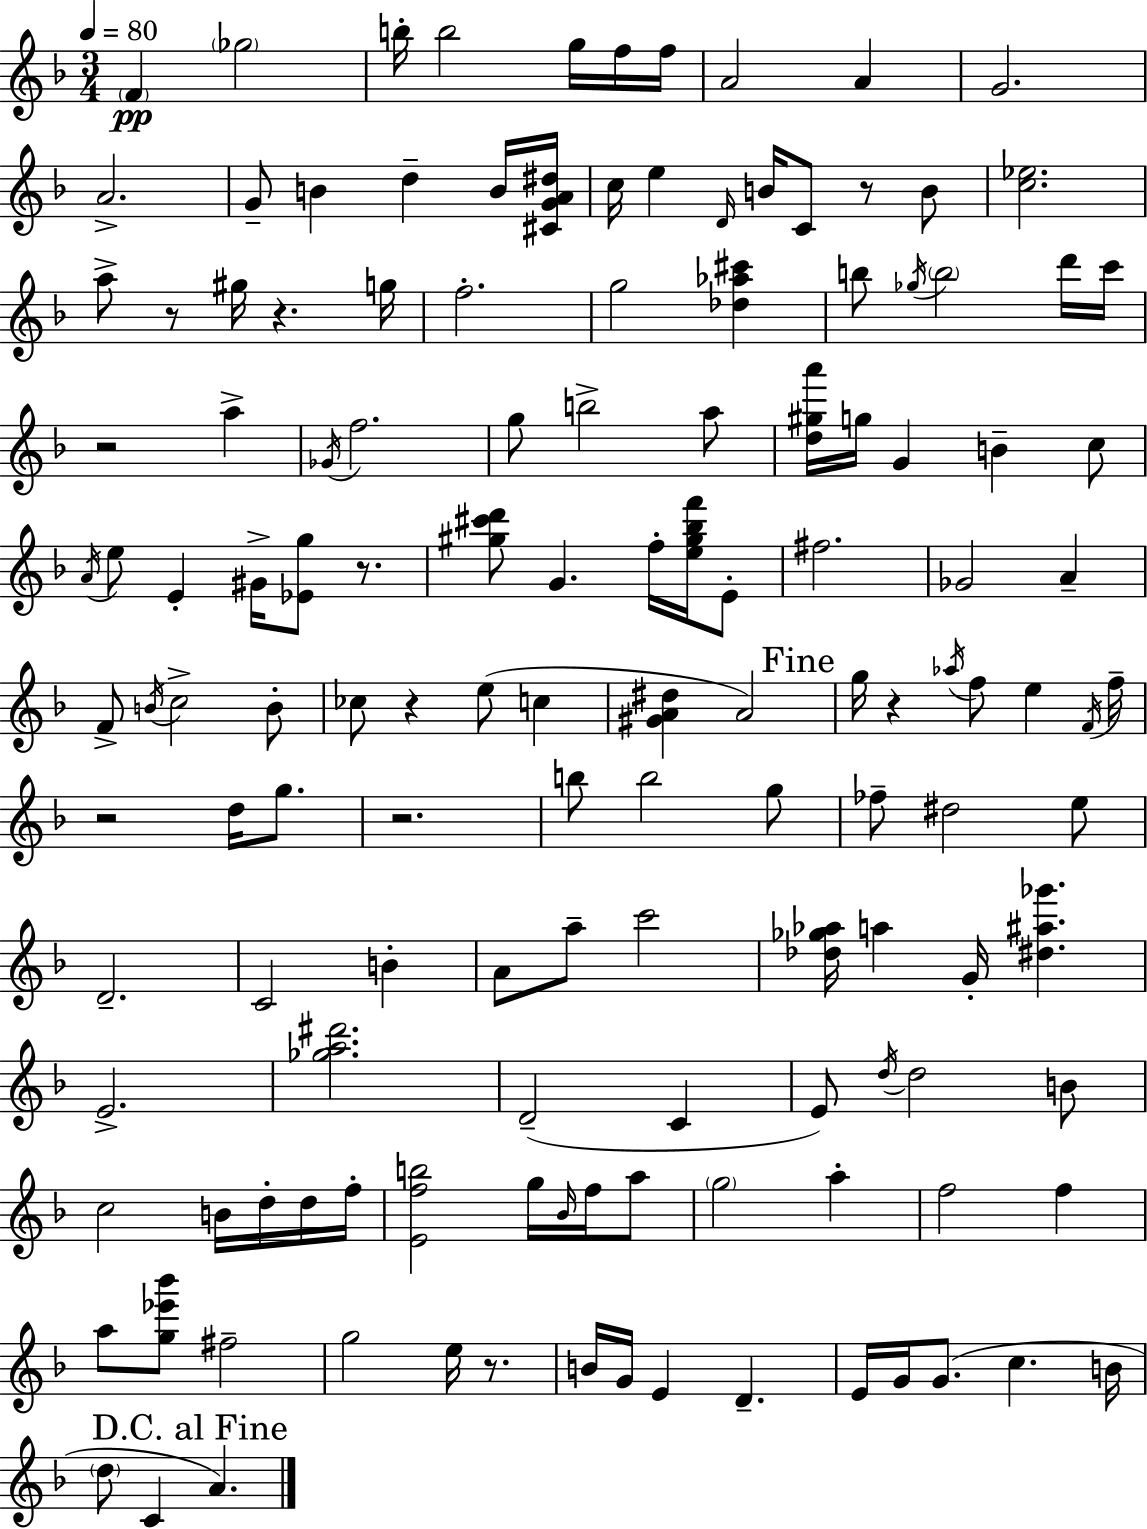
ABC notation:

X:1
T:
M:3/4
L:1/8
Q:1/4=80
K:F
!pp!F2 _g4 | .=b/2 =b4 g/2 f/2 f/2 | A4 A2 | G6 |
!accent!A6 | !tenuto!G =B2 !tenuto!d2 =B/2 [^CGA^d]/2 | c/2 e2 {D/2} =B/2 C z =B | [c_e]6 |
!accent!a z ^g/2 z3 =g/2 | .f6 | g4 [_d_a^c']2 | =b {/_g/2} =b4 d'/2 c'/2 |
z4 !accent!a2 | {/_G/2} f6 | g !accent!=b4 a | [d^ga']/2 =g/2 =G2 !tenuto!=B2 c |
{/A/2} e .E2 !accent!^G/2 [_E=g] z3/2 | [^g^c'd'] =G3 .f/2 [e^gbf']/2 .E | ^f6 | _G4 !tenuto!A2 |
!accent!F {/=B/2} !accent!c4 .=B | _c z2 (e =c2 | [^GA^d]2 A4) "^Fine"| g/2 z2 {/_a/2} f e2 {/F/2} !tenuto!f/2 |
z4 d/2 g3/2 | z6 | =b =b4 g | !tenuto!_f ^d4 e |
!tenuto!D6 | C4 .=B2 | A !tenuto!a c'4 | [_d_g_a]/2 =a2 .=G/2 [^d^a_g']3 |
!accent!E6 | [_ga^d']6 | (!tenuto!D4 C2 | E) {/d/2} d4 =B |
c4 =B/2 .d/2 d/2 .f/2 | [Ef=b]4 g/2 {_B/2} f/2 a | g4 .a2 | f4 f2 |
a [g_e'b'] !tenuto!^f4 | g4 e/2 z3/2 | =B/2 G/2 E2 !tenuto!D3 | E/2 G/2 (G3/2 c3 =B/2 |
d C2 A3) "^D.C. al Fine"|]